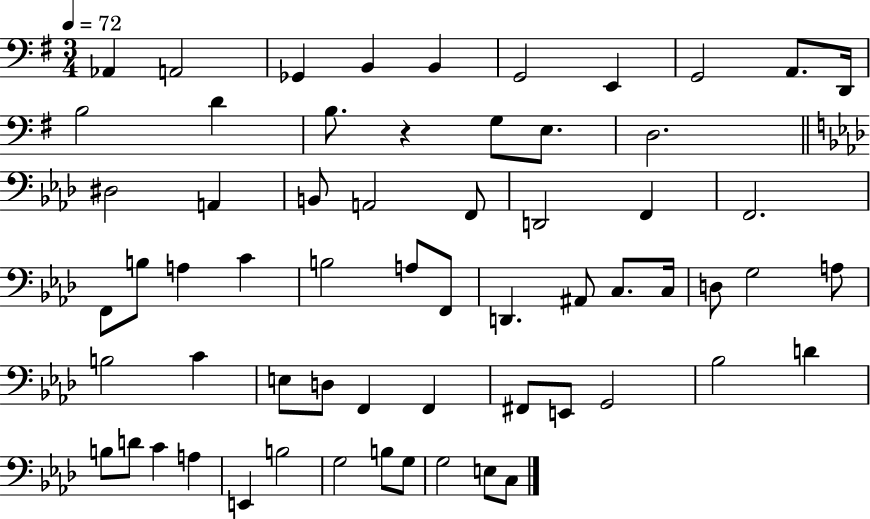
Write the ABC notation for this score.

X:1
T:
M:3/4
L:1/8
Q:1/4=72
K:G clef=bass
_A,,2 =A,,4 | _G,,2 B,,2 B,,2 | G,,4 E,,2 | G,,4 A,,3/2 D,,/2 |
B,4 D2 | B,3/2 z2 G, E,3/2 | D,6 ||
K:Ab clef=bass
^D,4 =A,,2 | =B,, =A,,4 F,, | =D,,4 F,,2 | F,,6 |
F,, =B, =A,2 C2 | =B,4 =A, F,, | =D,,3 ^A,, C,3/2 C,/2 | =D, G,4 =A, |
=B,4 C2 | =E, =D, F,,2 F,,2 | ^F,, =E,, G,,4 | B,4 =D2 |
=B, =D C2 =A,2 | =E,,2 =B,4 | G,4 =B, G, | G,4 =E, C, |]